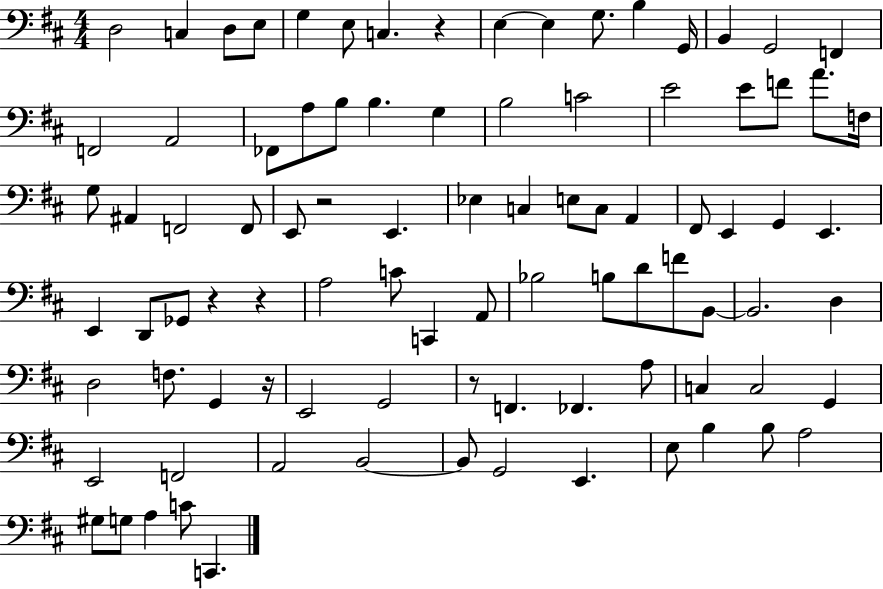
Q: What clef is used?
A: bass